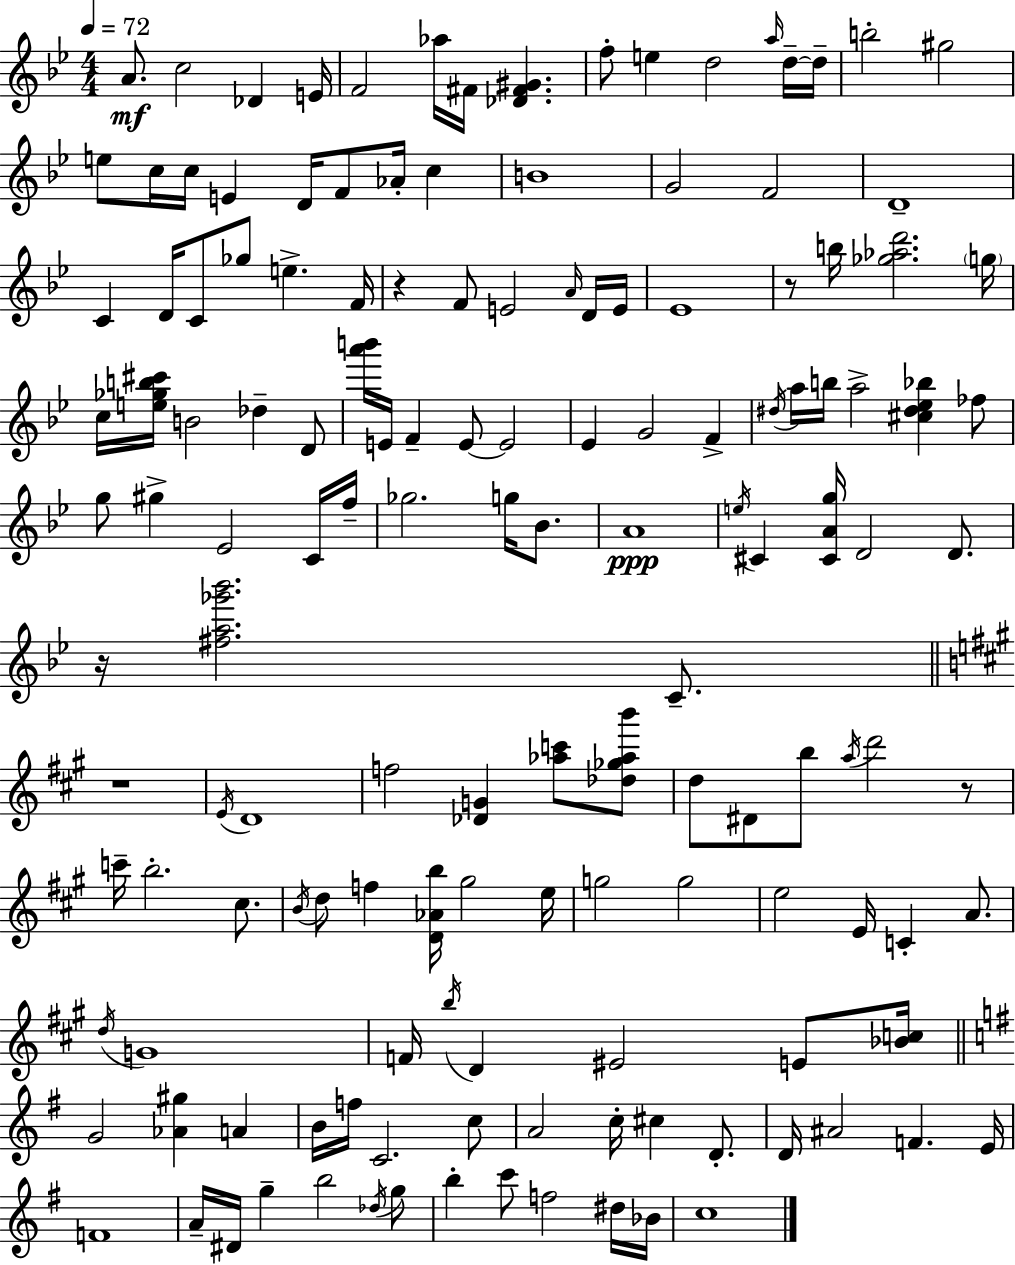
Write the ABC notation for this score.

X:1
T:
M:4/4
L:1/8
Q:1/4=72
K:Bb
!mf!A3/2 c4 _D2 =E/2 | F4 _a/2 ^F/2 [_D^F^G]3 | .f =e2 d4 {a/2} !tenuto!d/2- !tenuto!d/2 | .=b4 ^g4 |
=e c/2 c/2 =E2 D/2 F ._A/2 c2 | =B8 | G4 F4 | !tenuto!D8 |
C2 D/2 C _g !accent!=e3 F/2 | z2 F =E4 {A/2} D/2 =E/2 | E8 | z =b/2 [_g_ad']6 =g/2 |
c/2 [=e_g=b^c']/2 =B4 !tenuto!_d2 =D | [a'=b']/2 =E/2 !tenuto!F2 =E- =E4 | E2 G4 !accent!F2 | {/^d/2} a/2 =b/2 !accent!a4 [^c^de_b]2 _f |
g !accent!^g2 E4 C/2 !tenuto!f/2 | _g6 =g/2 B3/2 | !ppp!A8 | {/=e/2} ^C2 [^CAg]/2 D4 D3/2 |
z/2 [^fa_g'b']6 !tenuto!C3/2 ||
K:A
z8 | {/E/2} D8 | =f4 [_D=G]2 [_a=c'] [_d_g_ab'] | d ^D b {/a/2} =d'4 z |
!tenuto!=c'/2 .b6 ^c3/2 | {/B/2} d =f2 [D_Ab]/2 g4 e/2 | =g4 =g4 | e4 E/2 .=C2 A3/2 |
{/d/2} =G8 | =F/2 {/b/2} D2 ^E4 =E [_B=c]/2 ||
K:G
G4 [_A^g]2 =A2 | B/2 =f/2 C6 c | A4 .c/2 ^c2 .D3/2 | D/2 ^A4 =F3 E/2 |
=F8 | !tenuto!A/2 ^D/2 !tenuto!g2 b4 {/_d/2} g | .b2 c' =f4 ^d/2 _B/2 | c8 |]